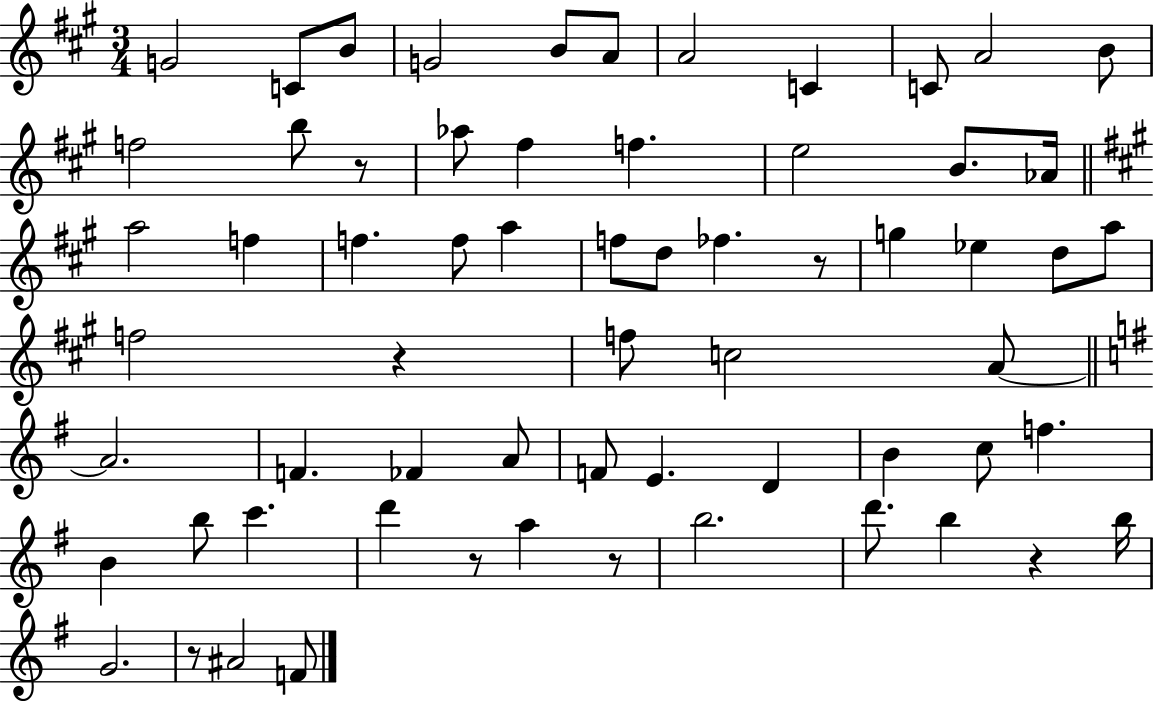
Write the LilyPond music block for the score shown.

{
  \clef treble
  \numericTimeSignature
  \time 3/4
  \key a \major
  g'2 c'8 b'8 | g'2 b'8 a'8 | a'2 c'4 | c'8 a'2 b'8 | \break f''2 b''8 r8 | aes''8 fis''4 f''4. | e''2 b'8. aes'16 | \bar "||" \break \key a \major a''2 f''4 | f''4. f''8 a''4 | f''8 d''8 fes''4. r8 | g''4 ees''4 d''8 a''8 | \break f''2 r4 | f''8 c''2 a'8~ | \bar "||" \break \key g \major a'2. | f'4. fes'4 a'8 | f'8 e'4. d'4 | b'4 c''8 f''4. | \break b'4 b''8 c'''4. | d'''4 r8 a''4 r8 | b''2. | d'''8. b''4 r4 b''16 | \break g'2. | r8 ais'2 f'8 | \bar "|."
}